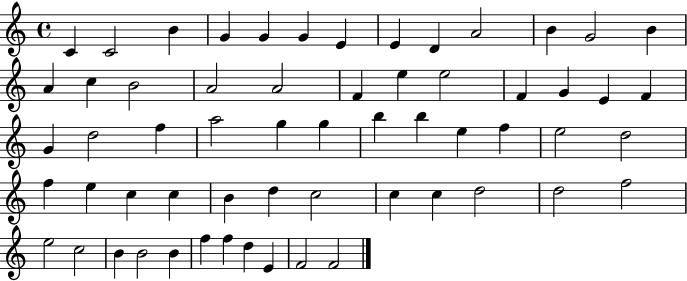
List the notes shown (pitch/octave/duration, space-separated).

C4/q C4/h B4/q G4/q G4/q G4/q E4/q E4/q D4/q A4/h B4/q G4/h B4/q A4/q C5/q B4/h A4/h A4/h F4/q E5/q E5/h F4/q G4/q E4/q F4/q G4/q D5/h F5/q A5/h G5/q G5/q B5/q B5/q E5/q F5/q E5/h D5/h F5/q E5/q C5/q C5/q B4/q D5/q C5/h C5/q C5/q D5/h D5/h F5/h E5/h C5/h B4/q B4/h B4/q F5/q F5/q D5/q E4/q F4/h F4/h